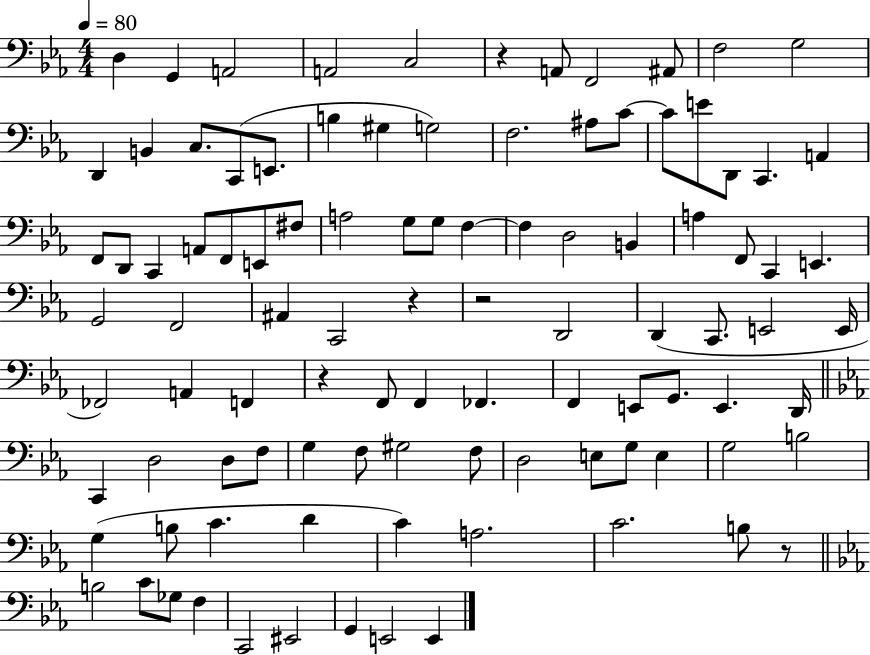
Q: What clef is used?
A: bass